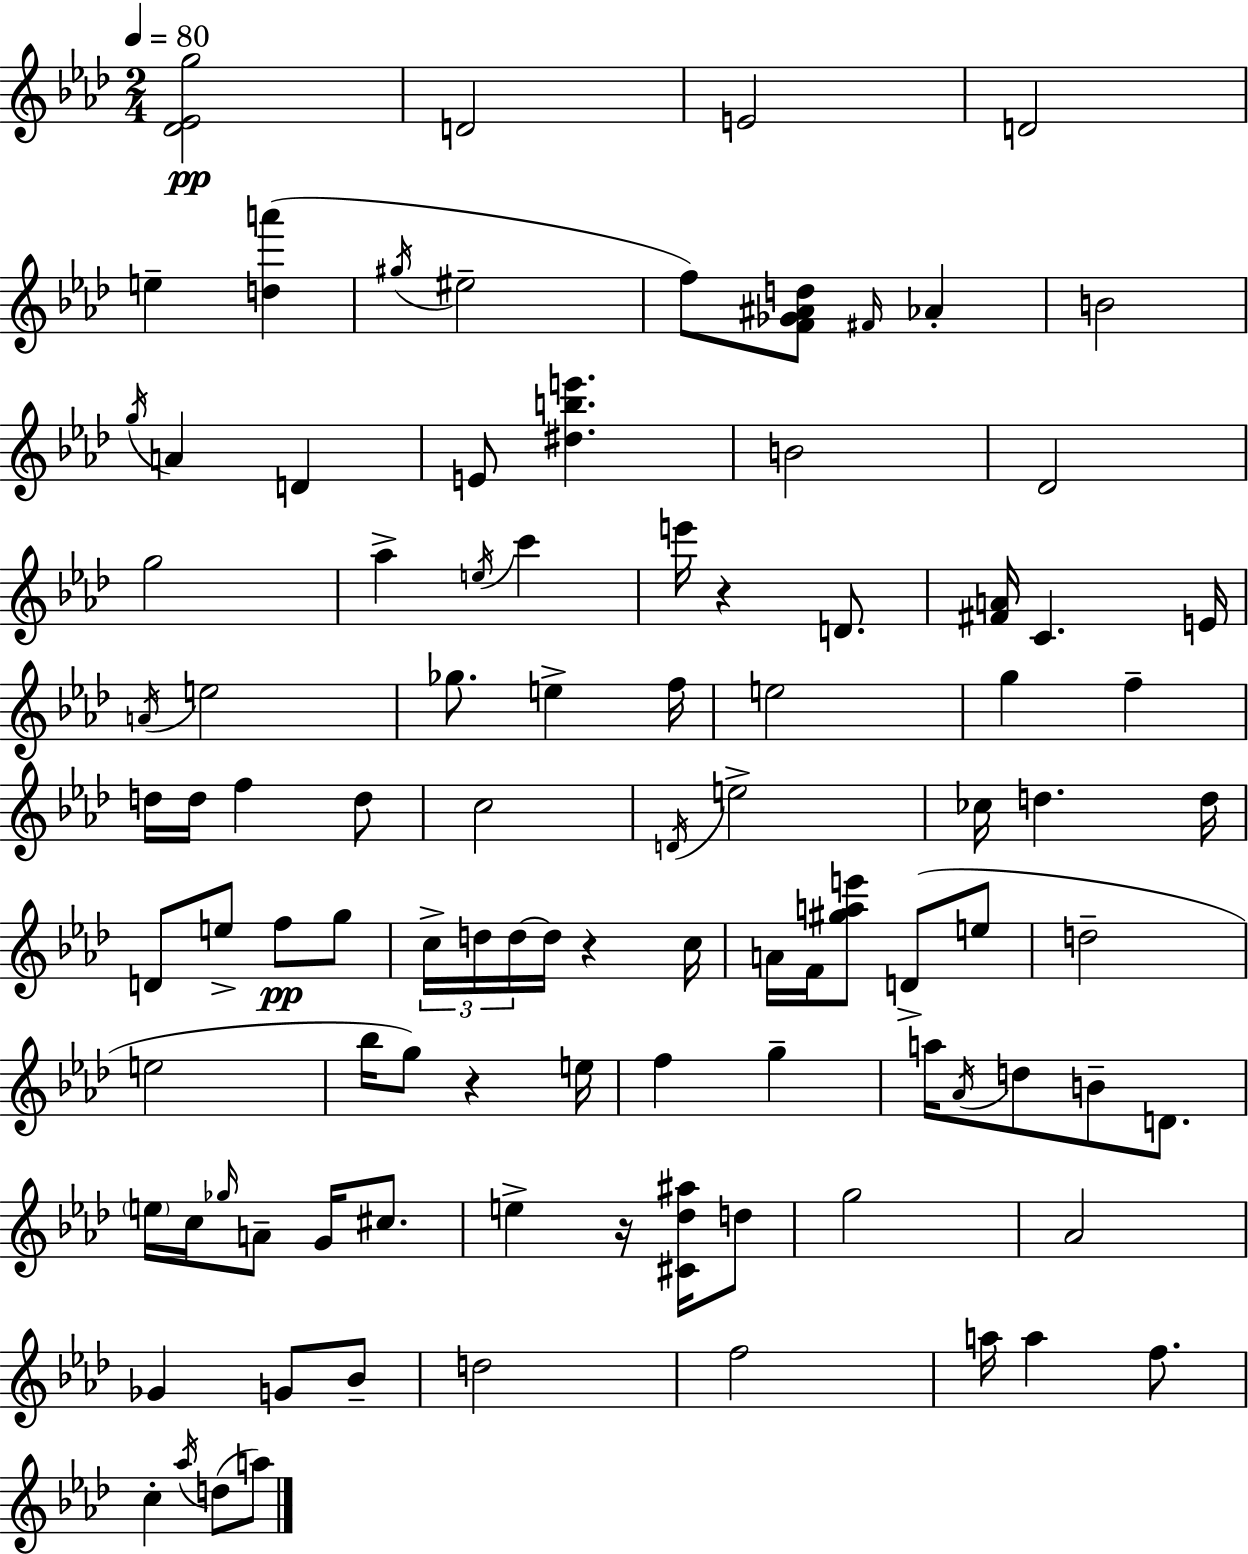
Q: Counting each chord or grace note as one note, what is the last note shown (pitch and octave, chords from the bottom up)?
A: A5